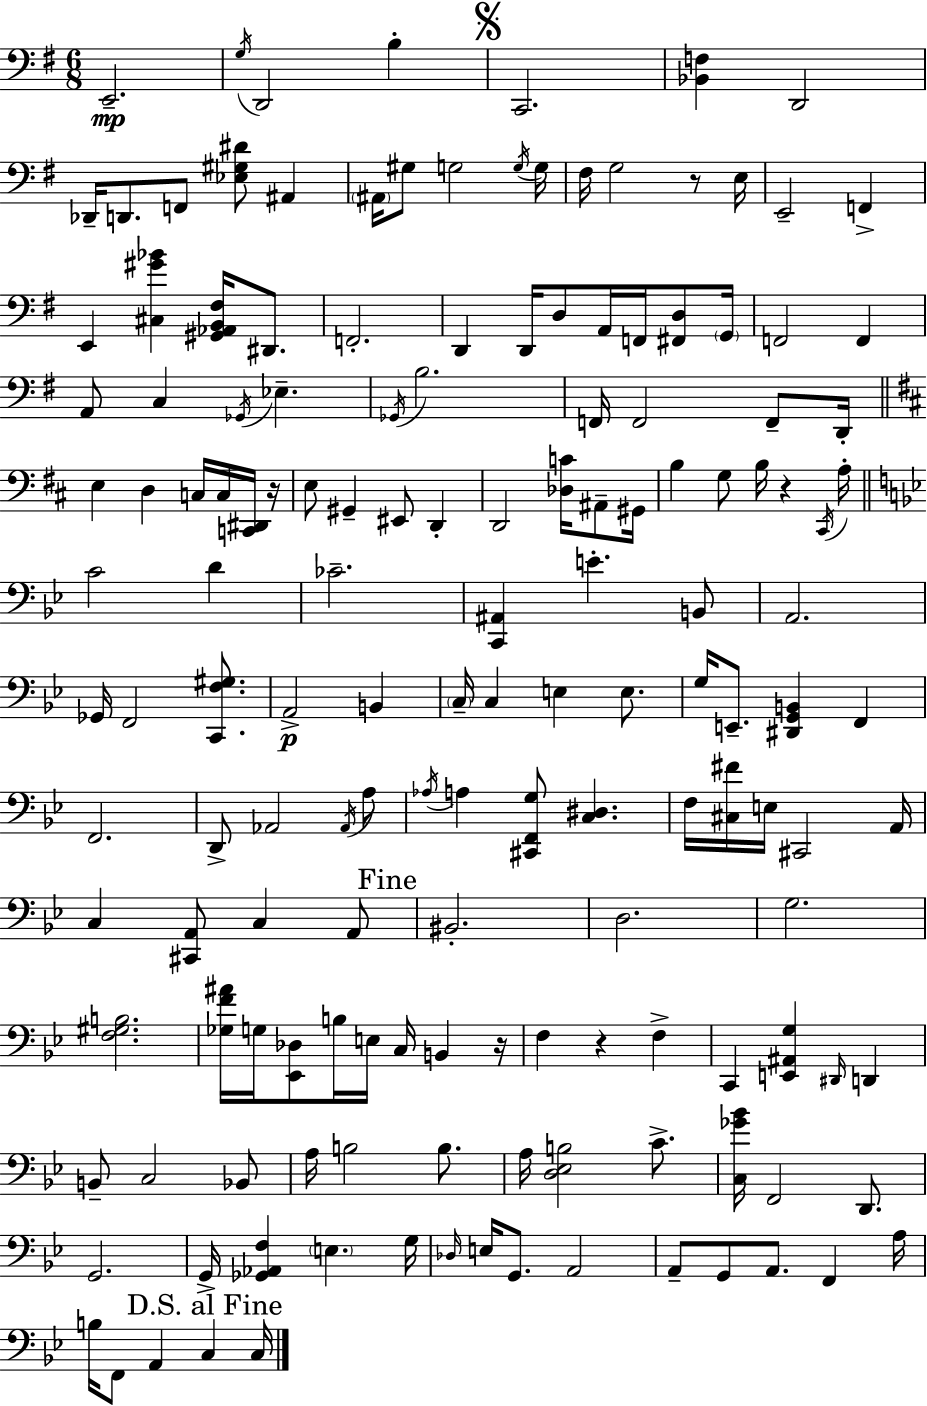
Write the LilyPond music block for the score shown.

{
  \clef bass
  \numericTimeSignature
  \time 6/8
  \key g \major
  e,2.--\mp | \acciaccatura { g16 } d,2 b4-. | \mark \markup { \musicglyph "scripts.segno" } c,2. | <bes, f>4 d,2 | \break des,16-- d,8. f,8 <ees gis dis'>8 ais,4 | \parenthesize ais,16 gis8 g2 \acciaccatura { g16 } g16 | fis16 g2 r8 e16 | e,2-- f,4-> | \break e,4 <cis gis' bes'>4 <gis, aes, b, fis>16 dis,8. | f,2.-. | d,4 d,16 d8 a,16 f,16 <fis, d>8 \parenthesize g,16 | f,2 f,4 | \break a,8 c4 \acciaccatura { ges,16 } ees4.-- | \acciaccatura { ges,16 } b2. | f,16 f,2 f,8-- d,16-. | \bar "||" \break \key b \minor e4 d4 c16 c16 <c, dis,>16 r16 | e8 gis,4-- eis,8 d,4-. | d,2 <des c'>16 ais,8-- gis,16 | b4 g8 b16 r4 \acciaccatura { cis,16 } a16-. | \break \bar "||" \break \key bes \major c'2 d'4 | ces'2.-- | <c, ais,>4 e'4.-. b,8 | a,2. | \break ges,16 f,2 <c, f gis>8. | a,2->\p b,4 | \parenthesize c16-- c4 e4 e8. | g16 e,8.-- <dis, g, b,>4 f,4 | \break f,2. | d,8-> aes,2 \acciaccatura { aes,16 } a8 | \acciaccatura { aes16 } a4 <cis, f, g>8 <c dis>4. | f16 <cis fis'>16 e16 cis,2 a,16 | \break c4 <cis, a,>8 c4 a,8 | \once \override Score.RehearsalMark.break-visibility = #begin-of-line-invisible \once \override Score.RehearsalMark.self-alignment-X = #RIGHT \mark "Fine" bis,2.-. | d2. | g2. | \break <f gis b>2. | <ges f' ais'>16 g16 <ees, des>8 b16 e16 c16 b,4 r16 | f4 r4 f4-> | c,4 <e, ais, g>4 \grace { dis,16 } d,4 | \break b,8-- c2 bes,8 | a16 b2 b8. | a16 <d ees b>2 c'8.-> | <c ges' bes'>16 f,2 d,8. | \break g,2. | g,16-> <ges, aes, f>4 \parenthesize e4. g16 | \grace { des16 } e16 g,8. a,2 | a,8-- g,8 a,8. f,4 a16 | \break b16 f,8 a,4 c4 c16 | \once \override Score.RehearsalMark.break-visibility = #begin-of-line-invisible \once \override Score.RehearsalMark.self-alignment-X = #RIGHT \mark "D.S. al Fine" \bar "|."
}